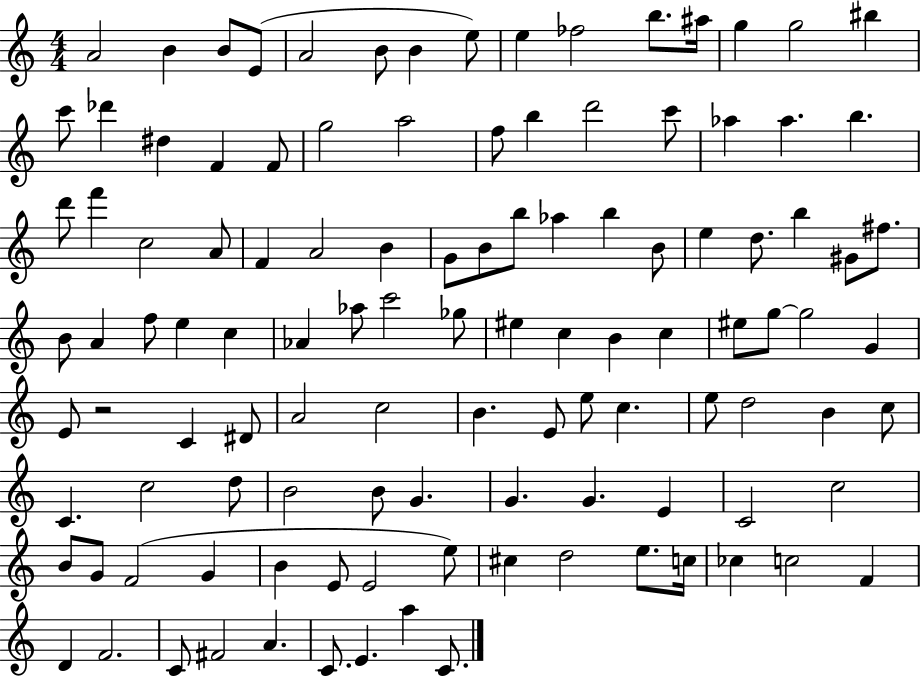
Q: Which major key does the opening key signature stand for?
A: C major